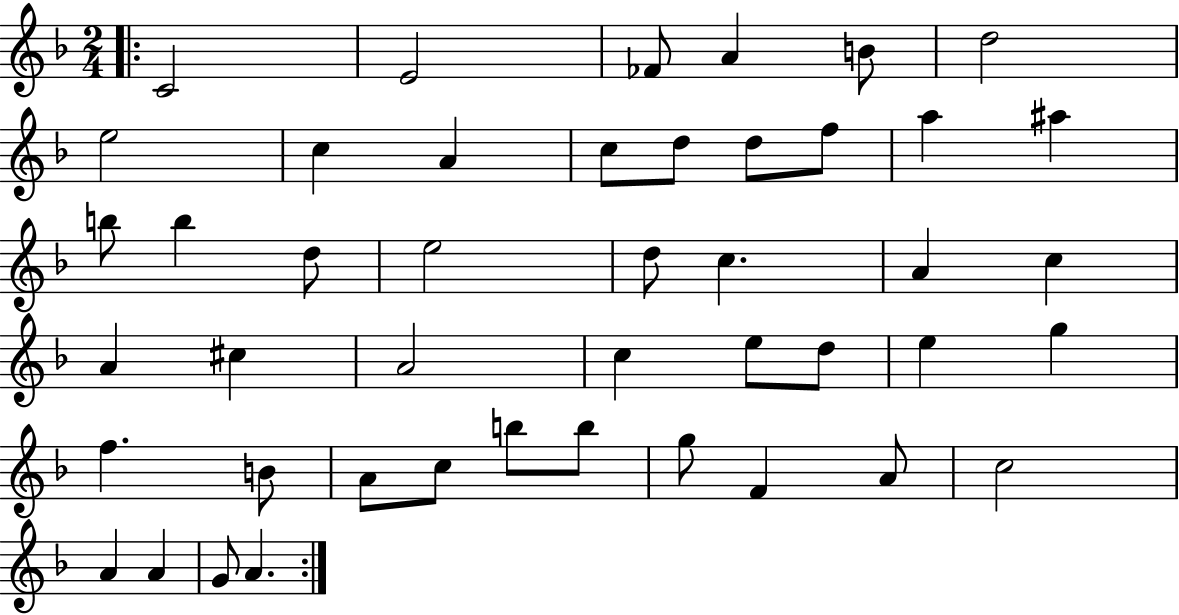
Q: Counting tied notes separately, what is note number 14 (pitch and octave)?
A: A5